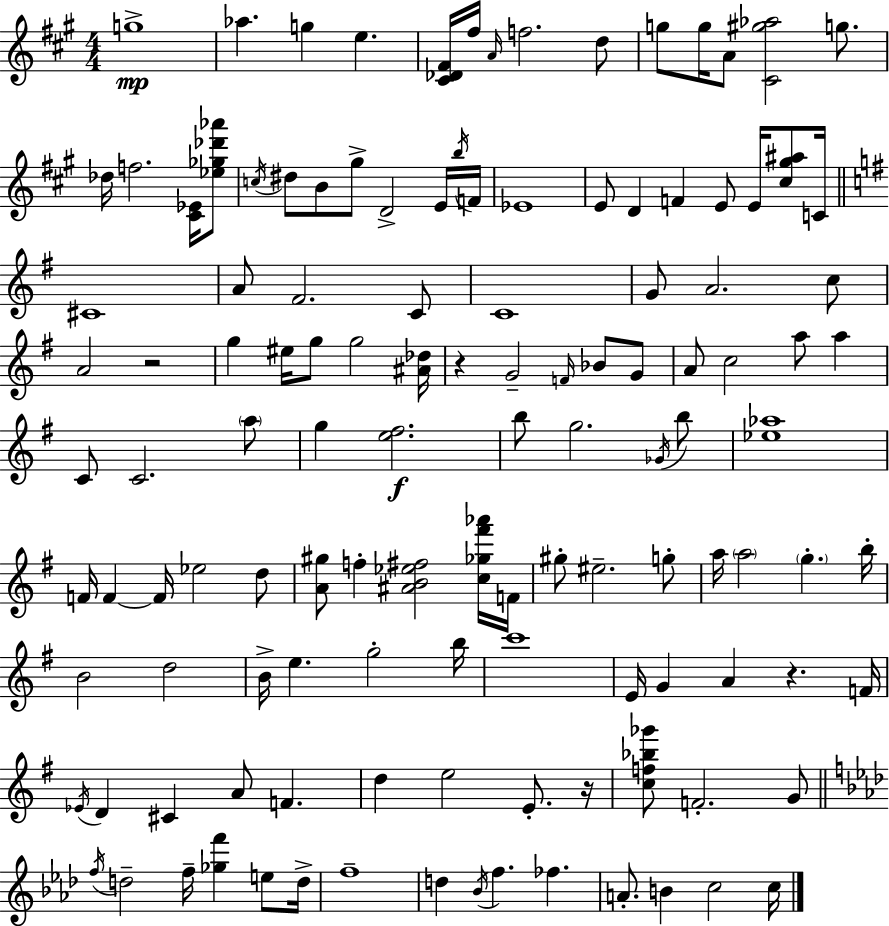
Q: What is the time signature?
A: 4/4